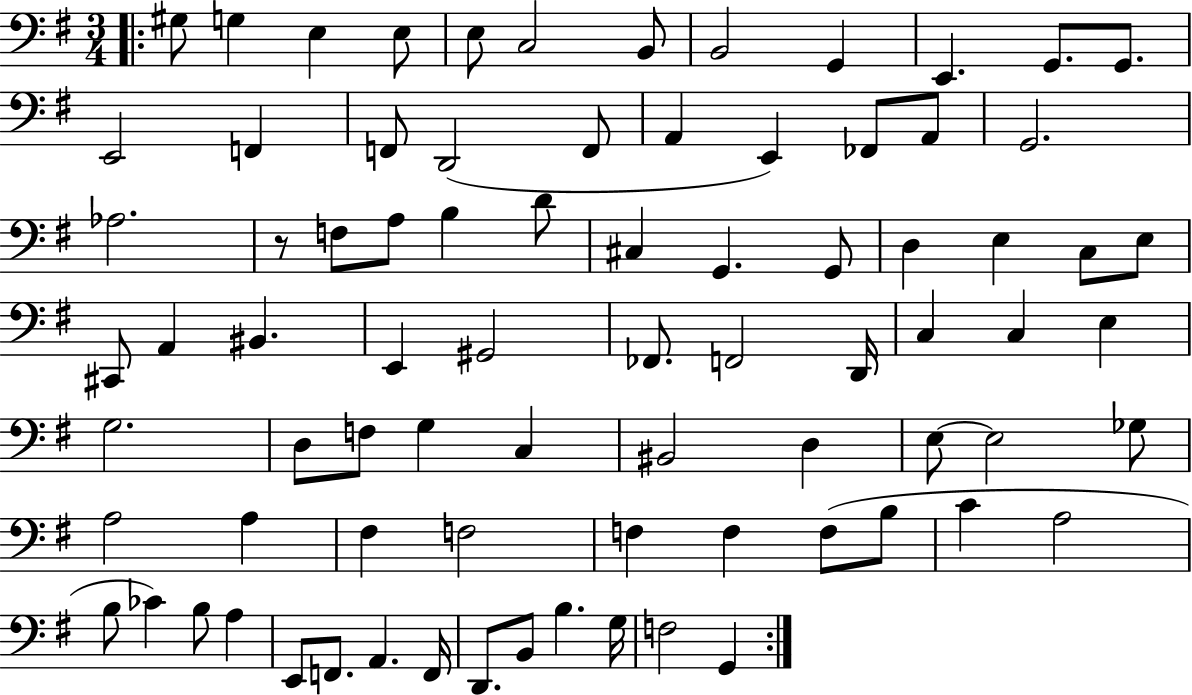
{
  \clef bass
  \numericTimeSignature
  \time 3/4
  \key g \major
  \repeat volta 2 { \bar ".|:" gis8 g4 e4 e8 | e8 c2 b,8 | b,2 g,4 | e,4. g,8. g,8. | \break e,2 f,4 | f,8 d,2( f,8 | a,4 e,4) fes,8 a,8 | g,2. | \break aes2. | r8 f8 a8 b4 d'8 | cis4 g,4. g,8 | d4 e4 c8 e8 | \break cis,8 a,4 bis,4. | e,4 gis,2 | fes,8. f,2 d,16 | c4 c4 e4 | \break g2. | d8 f8 g4 c4 | bis,2 d4 | e8~ e2 ges8 | \break a2 a4 | fis4 f2 | f4 f4 f8( b8 | c'4 a2 | \break b8 ces'4) b8 a4 | e,8 f,8. a,4. f,16 | d,8. b,8 b4. g16 | f2 g,4 | \break }
}